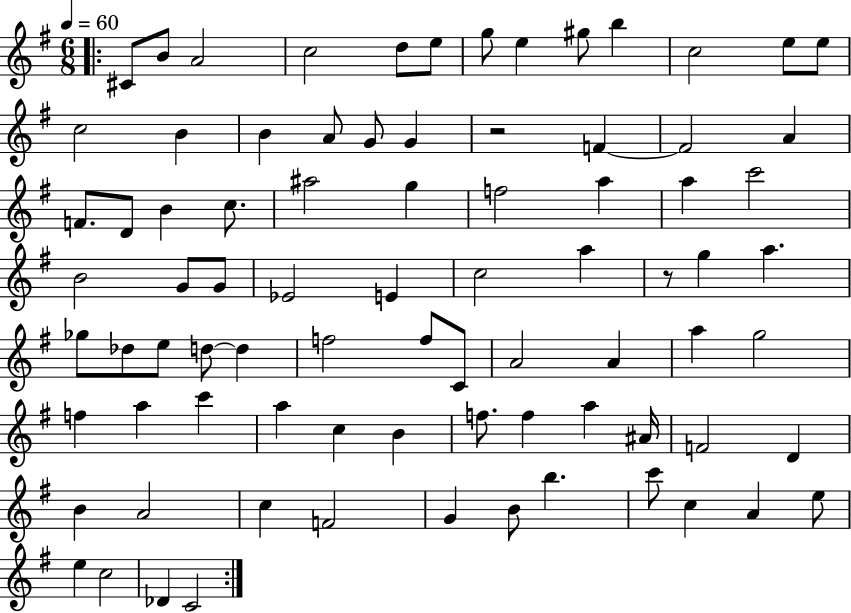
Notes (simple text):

C#4/e B4/e A4/h C5/h D5/e E5/e G5/e E5/q G#5/e B5/q C5/h E5/e E5/e C5/h B4/q B4/q A4/e G4/e G4/q R/h F4/q F4/h A4/q F4/e. D4/e B4/q C5/e. A#5/h G5/q F5/h A5/q A5/q C6/h B4/h G4/e G4/e Eb4/h E4/q C5/h A5/q R/e G5/q A5/q. Gb5/e Db5/e E5/e D5/e D5/q F5/h F5/e C4/e A4/h A4/q A5/q G5/h F5/q A5/q C6/q A5/q C5/q B4/q F5/e. F5/q A5/q A#4/s F4/h D4/q B4/q A4/h C5/q F4/h G4/q B4/e B5/q. C6/e C5/q A4/q E5/e E5/q C5/h Db4/q C4/h